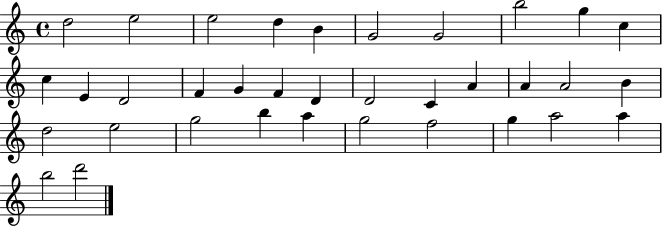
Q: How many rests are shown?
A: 0